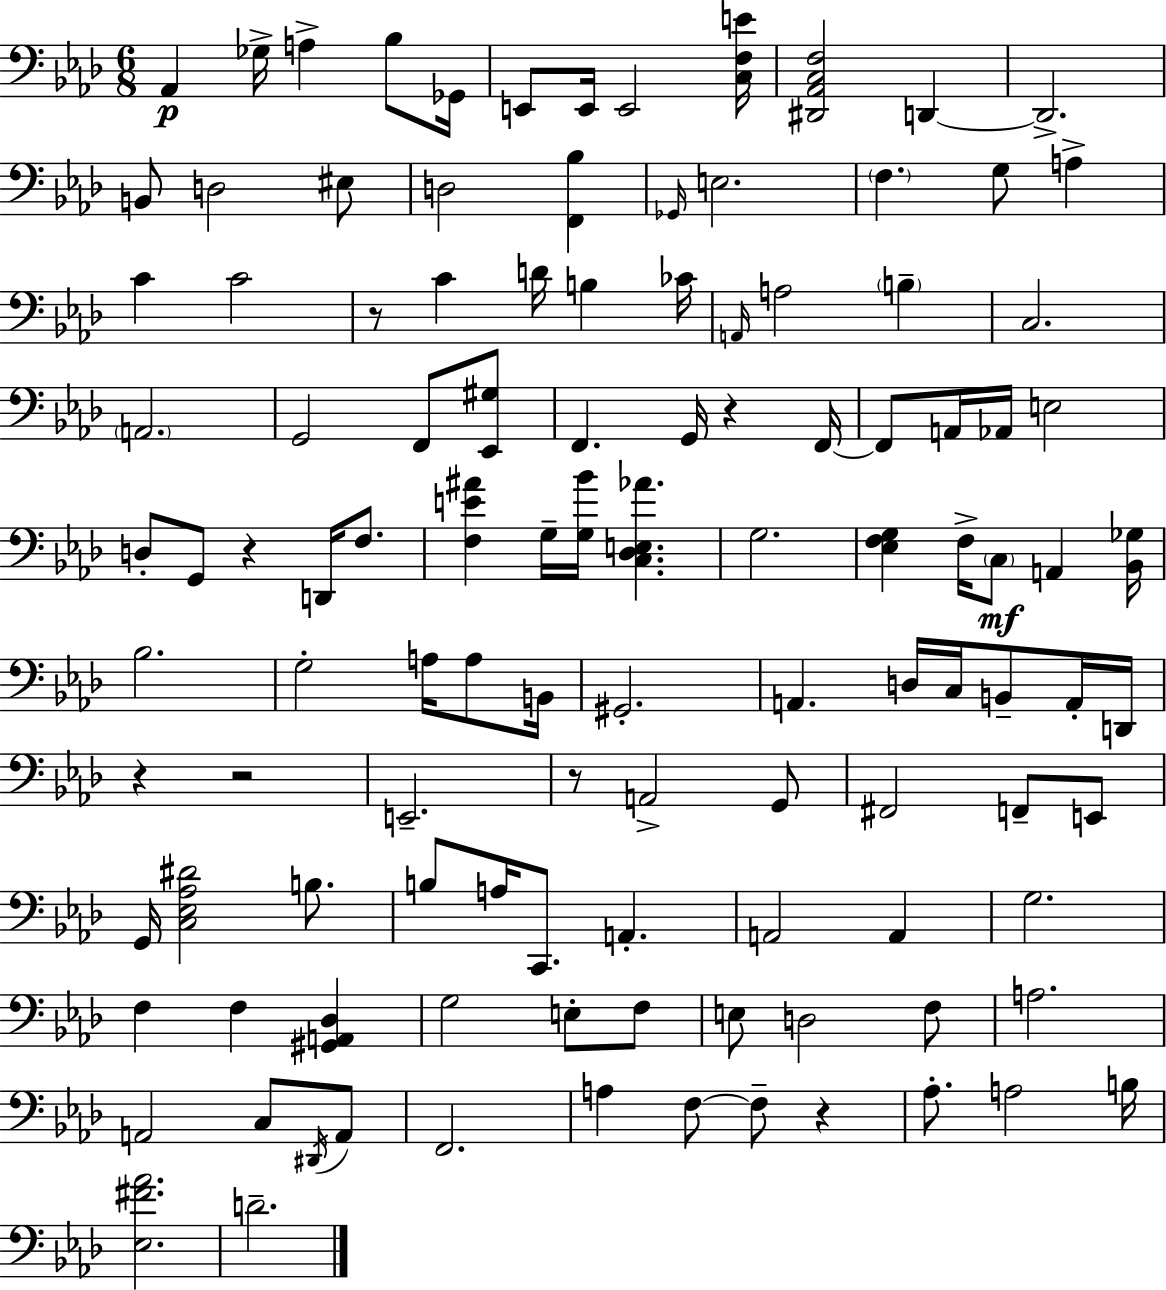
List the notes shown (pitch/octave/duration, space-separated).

Ab2/q Gb3/s A3/q Bb3/e Gb2/s E2/e E2/s E2/h [C3,F3,E4]/s [D#2,Ab2,C3,F3]/h D2/q D2/h. B2/e D3/h E#3/e D3/h [F2,Bb3]/q {Gb2/s} E3/h. F3/q. G3/e A3/q C4/q C4/h R/e C4/q D4/s B3/q Cb4/s {A2/s} A3/h B3/q C3/h. A2/h. G2/h F2/e [Eb2,G#3]/e F2/q. G2/s R/q F2/s F2/e A2/s Ab2/s E3/h D3/e G2/e R/q D2/s F3/e. [F3,E4,A#4]/q G3/s [G3,Bb4]/s [C3,Db3,E3,Ab4]/q. G3/h. [Eb3,F3,G3]/q F3/s C3/e A2/q [Bb2,Gb3]/s Bb3/h. G3/h A3/s A3/e B2/s G#2/h. A2/q. D3/s C3/s B2/e A2/s D2/s R/q R/h E2/h. R/e A2/h G2/e F#2/h F2/e E2/e G2/s [C3,Eb3,Ab3,D#4]/h B3/e. B3/e A3/s C2/e. A2/q. A2/h A2/q G3/h. F3/q F3/q [G#2,A2,Db3]/q G3/h E3/e F3/e E3/e D3/h F3/e A3/h. A2/h C3/e {D#2/s} A2/e F2/h. A3/q F3/e F3/e R/q Ab3/e. A3/h B3/s [Eb3,F#4,Ab4]/h. D4/h.